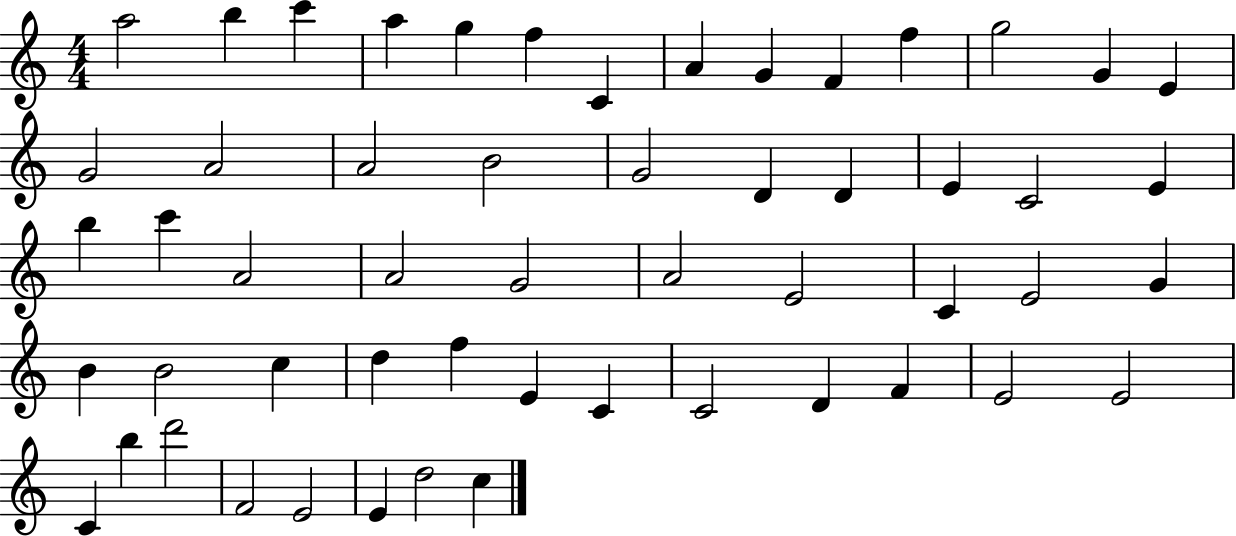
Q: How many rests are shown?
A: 0